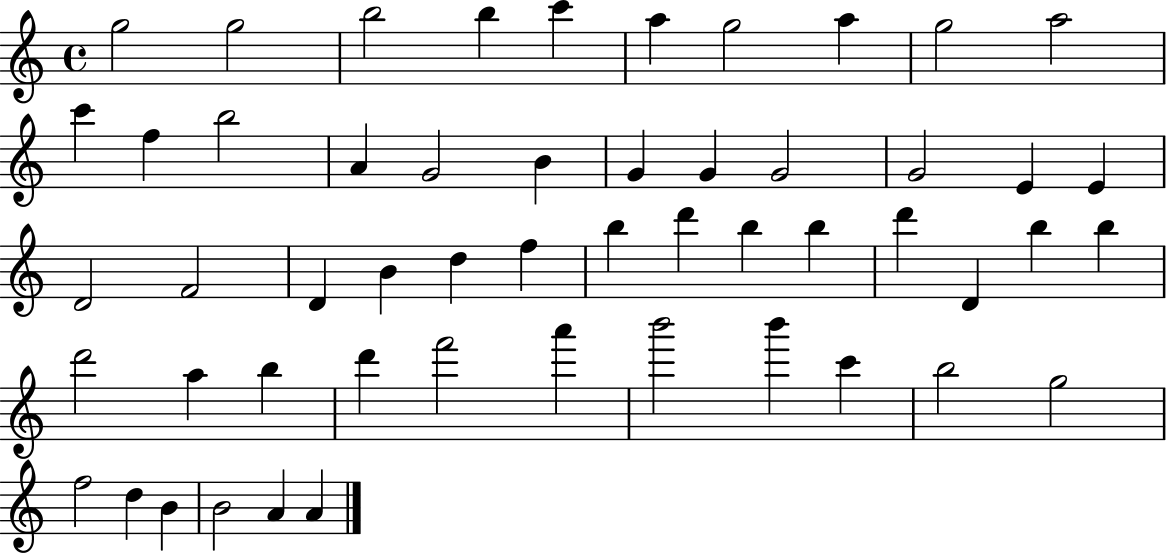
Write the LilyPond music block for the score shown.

{
  \clef treble
  \time 4/4
  \defaultTimeSignature
  \key c \major
  g''2 g''2 | b''2 b''4 c'''4 | a''4 g''2 a''4 | g''2 a''2 | \break c'''4 f''4 b''2 | a'4 g'2 b'4 | g'4 g'4 g'2 | g'2 e'4 e'4 | \break d'2 f'2 | d'4 b'4 d''4 f''4 | b''4 d'''4 b''4 b''4 | d'''4 d'4 b''4 b''4 | \break d'''2 a''4 b''4 | d'''4 f'''2 a'''4 | b'''2 b'''4 c'''4 | b''2 g''2 | \break f''2 d''4 b'4 | b'2 a'4 a'4 | \bar "|."
}